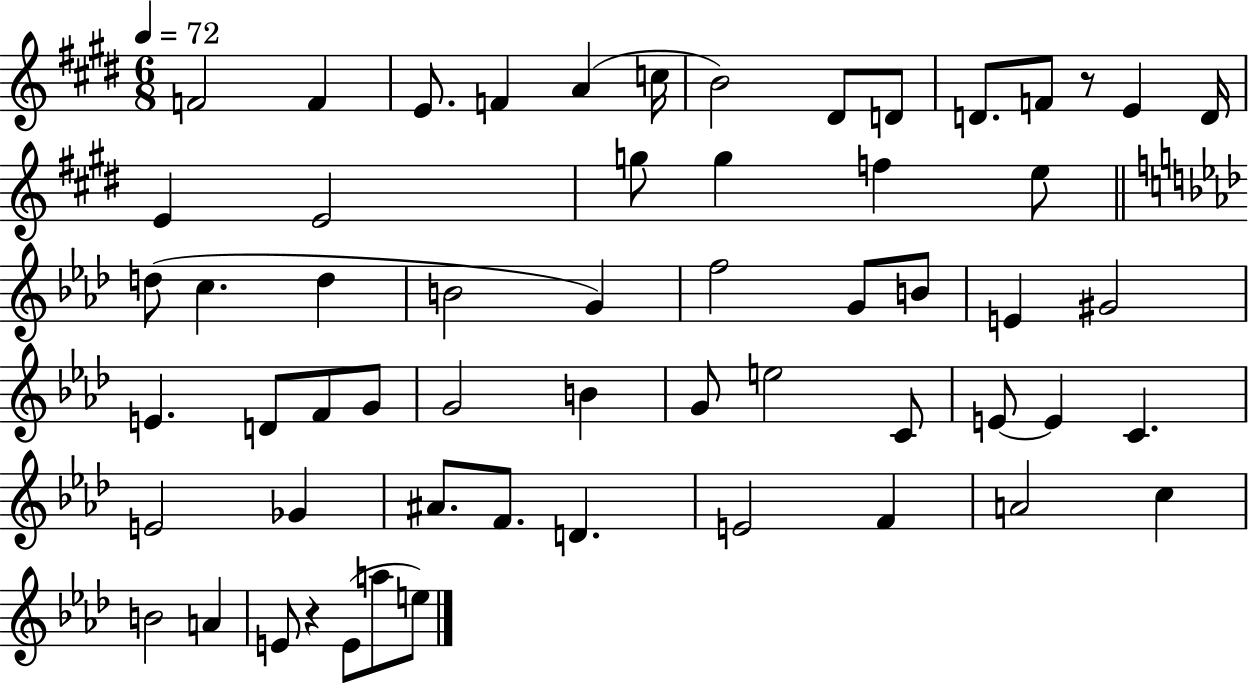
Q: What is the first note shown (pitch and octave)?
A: F4